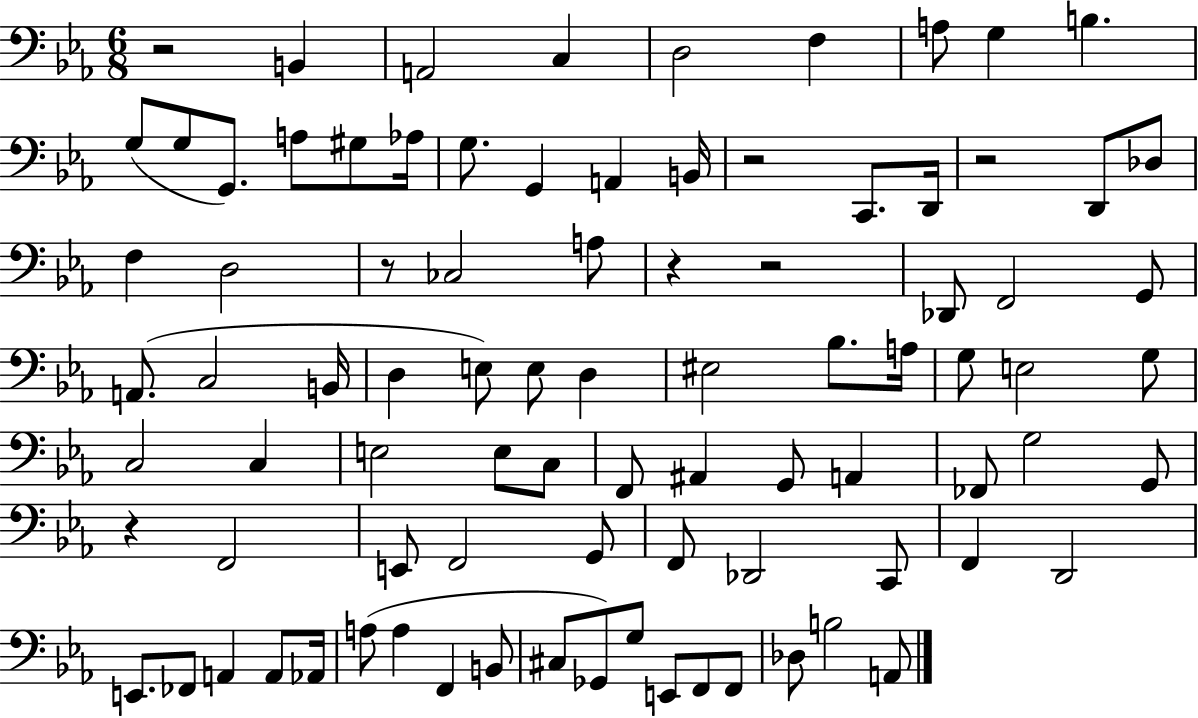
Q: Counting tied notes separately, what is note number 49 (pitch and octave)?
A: A#2